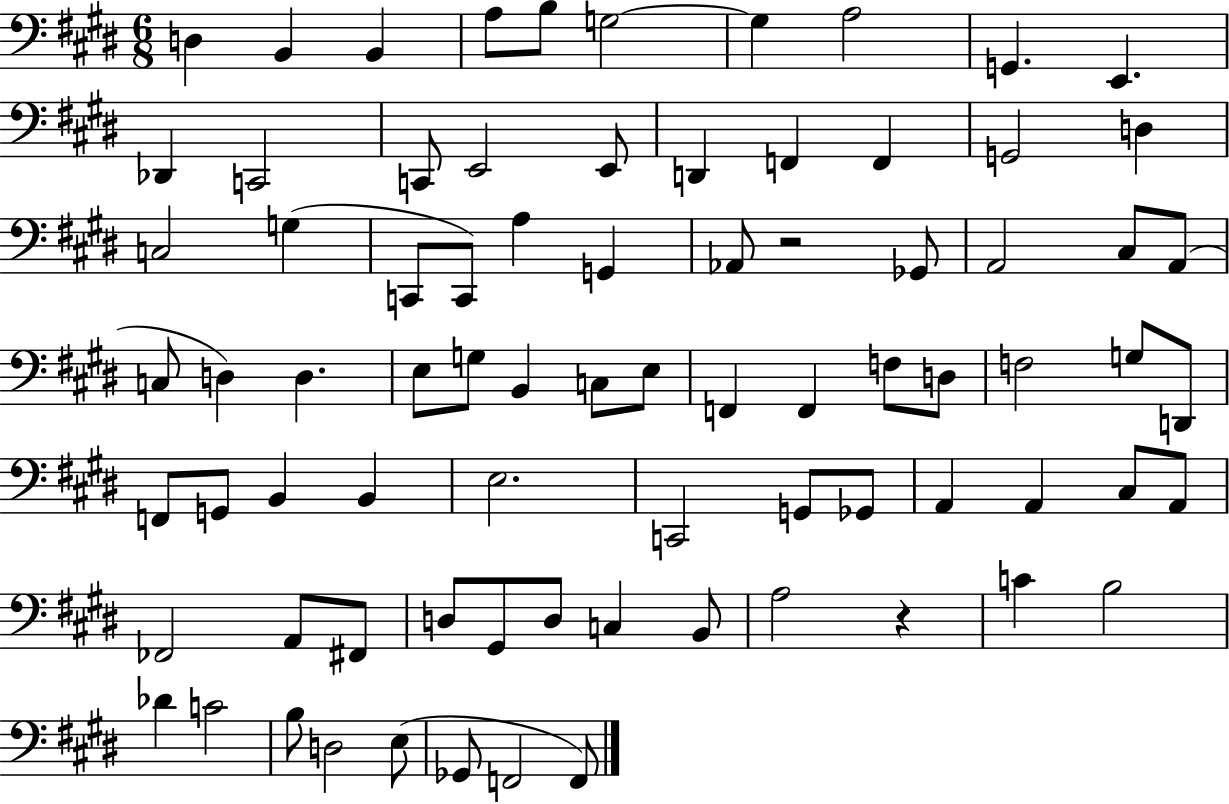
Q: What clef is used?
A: bass